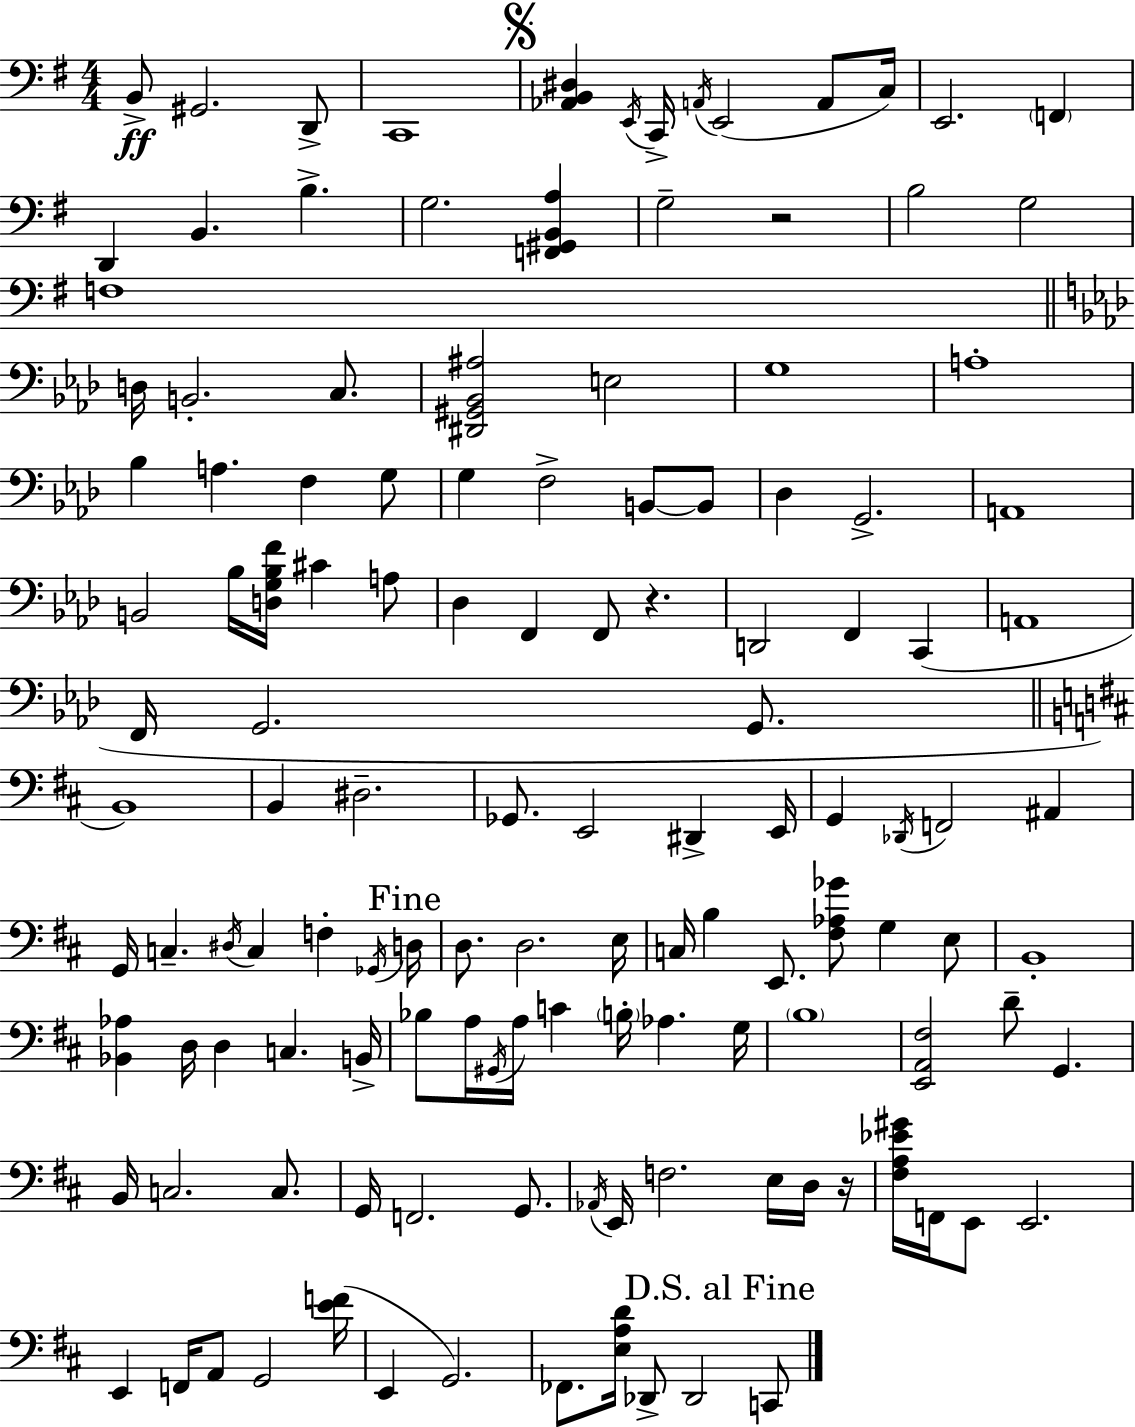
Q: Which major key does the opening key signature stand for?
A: G major